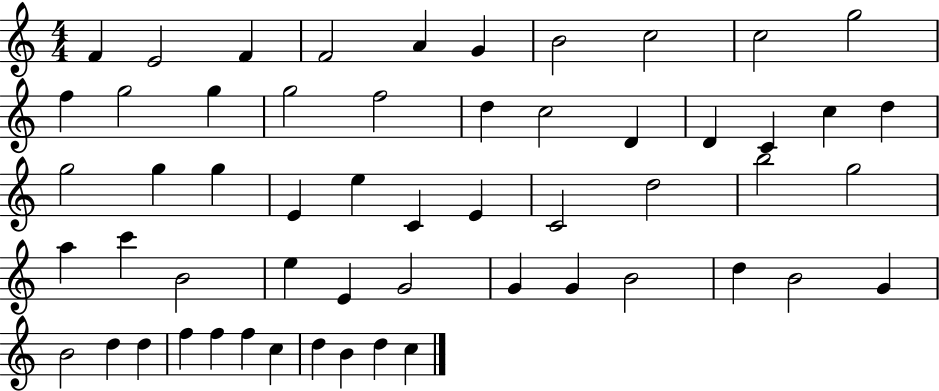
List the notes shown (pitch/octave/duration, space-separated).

F4/q E4/h F4/q F4/h A4/q G4/q B4/h C5/h C5/h G5/h F5/q G5/h G5/q G5/h F5/h D5/q C5/h D4/q D4/q C4/q C5/q D5/q G5/h G5/q G5/q E4/q E5/q C4/q E4/q C4/h D5/h B5/h G5/h A5/q C6/q B4/h E5/q E4/q G4/h G4/q G4/q B4/h D5/q B4/h G4/q B4/h D5/q D5/q F5/q F5/q F5/q C5/q D5/q B4/q D5/q C5/q